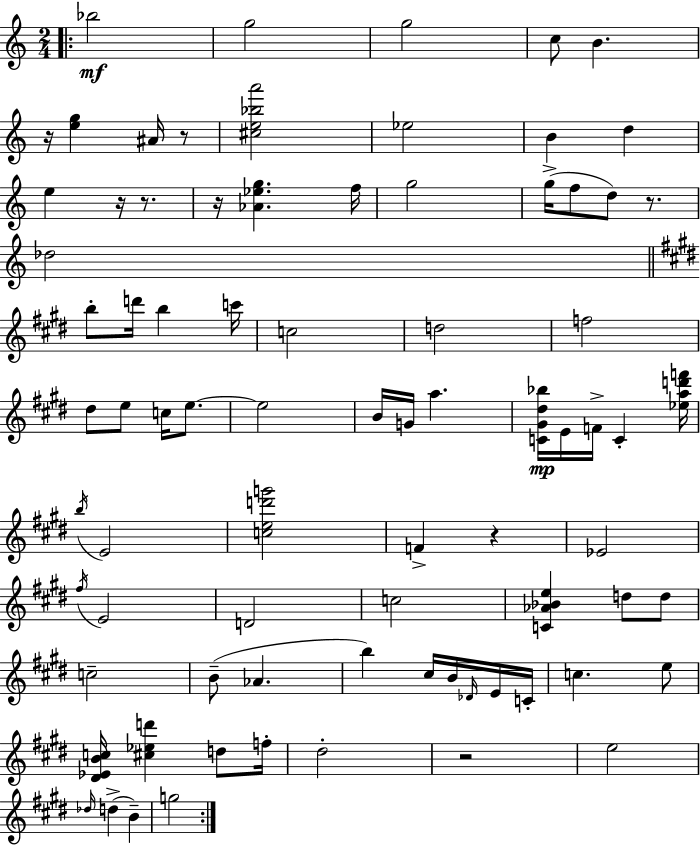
X:1
T:
M:2/4
L:1/8
K:C
|: !mf!_b4 | g4 | g4 | c B3 |
z/2 [eg]2 ^A/2 z | [^ce_ba']4 | _e4 | B2 d2 |
e2 z/2 z3/2 | z/2 [_A_eg]3 f/2 | g4 | (!accent!g/2 f d) z3/2 |
_d4 ||
K:E
.b =d'/2 b2 =c'/2 | =c4 | =d4 | =f4 |
d e =c/2 e3/2- | e4 | B/2 =G/2 a3 | !mp![=CGd_b]/2 E/2 !accent!=F/2 .=C2 [_ea=d'=f']/2 |
{/b/2} E4 | [=ce=d'=g']4 | !accent!=F2 z2 | _E4 |
{/f/2} E4 | =D4 | =c4 | [=C_A_Be]2 =d =d |
!tenuto!=c4 | (!tenuto!B _A3 | b2) c/2 B/2 {_D/2} E/2 .=C/2 | =c3 e |
[D_EB=c]/2 [^c_e=d']2 =d .=f/2 | .d4 | z4 | e4 |
{_d/2} (!accent!=d2 !tenuto!B2) | =g4 :|